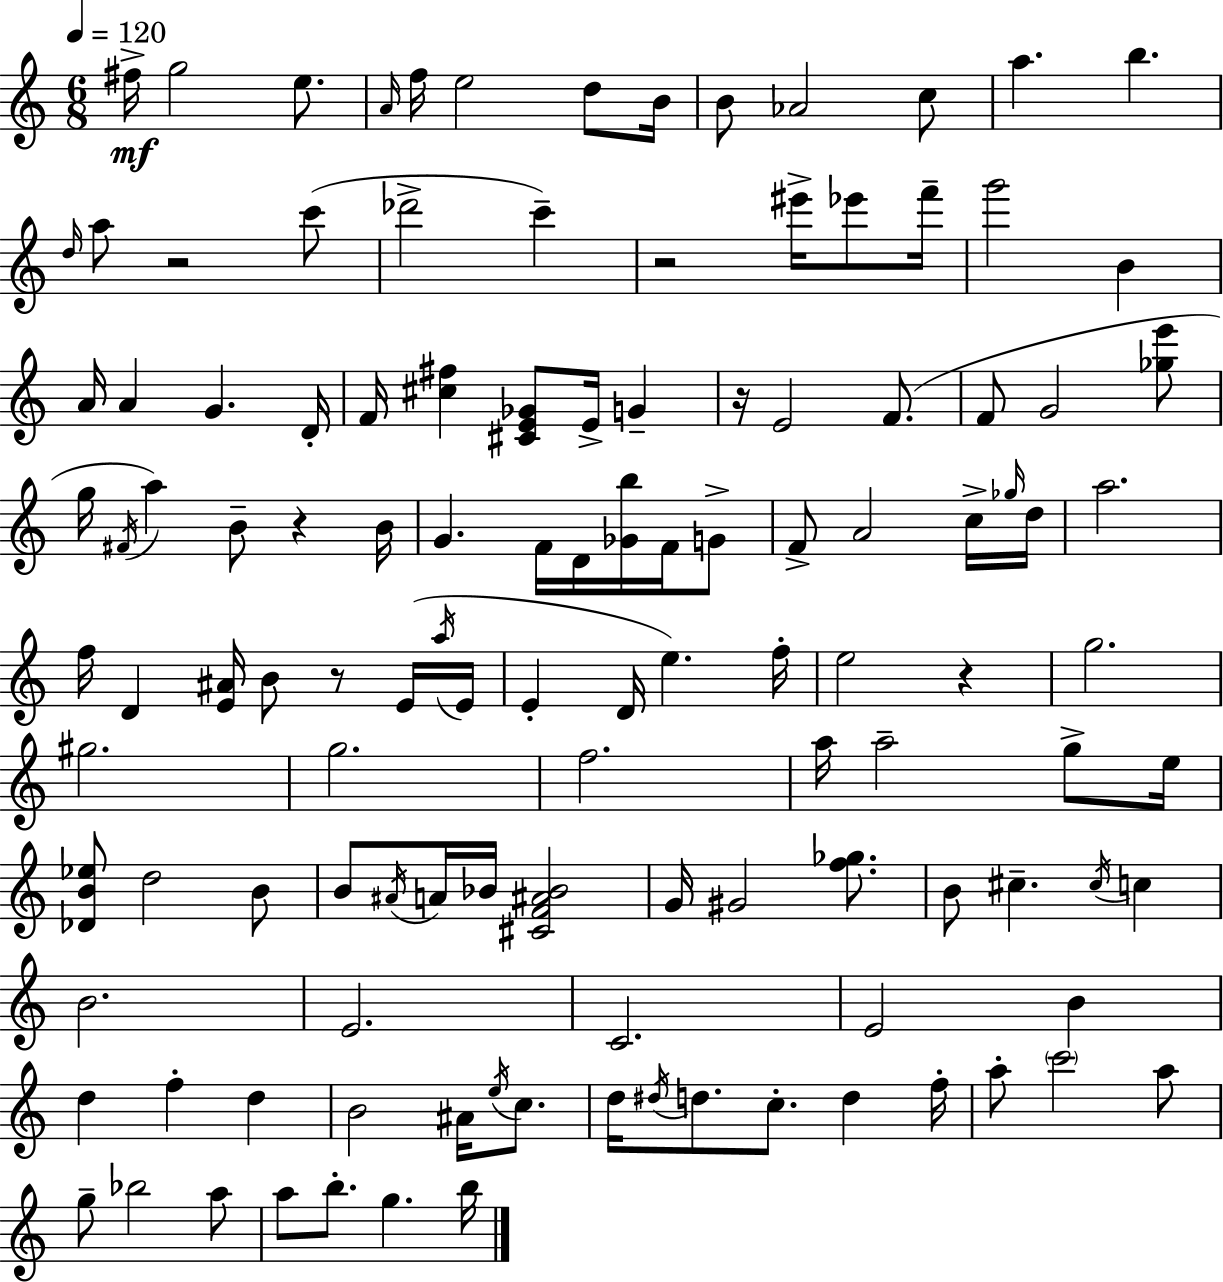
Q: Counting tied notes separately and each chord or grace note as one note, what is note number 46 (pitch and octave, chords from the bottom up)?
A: [Gb4,B5]